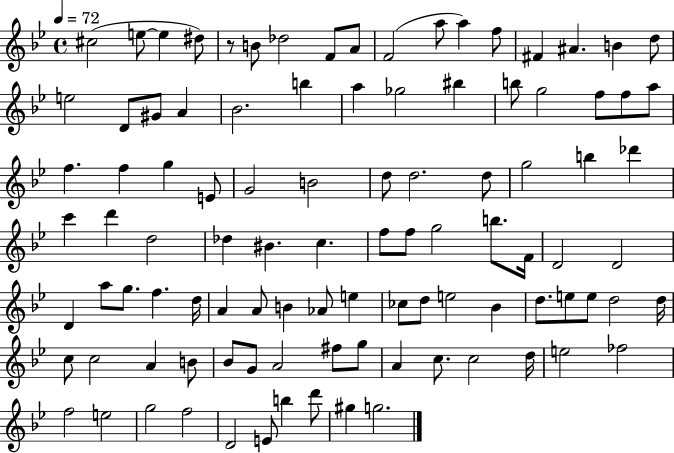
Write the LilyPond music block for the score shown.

{
  \clef treble
  \time 4/4
  \defaultTimeSignature
  \key bes \major
  \tempo 4 = 72
  cis''2( e''8~ e''4 dis''8) | r8 b'8 des''2 f'8 a'8 | f'2( a''8 a''4) f''8 | fis'4 ais'4. b'4 d''8 | \break e''2 d'8 gis'8 a'4 | bes'2. b''4 | a''4 ges''2 bis''4 | b''8 g''2 f''8 f''8 a''8 | \break f''4. f''4 g''4 e'8 | g'2 b'2 | d''8 d''2. d''8 | g''2 b''4 des'''4 | \break c'''4 d'''4 d''2 | des''4 bis'4. c''4. | f''8 f''8 g''2 b''8. f'16 | d'2 d'2 | \break d'4 a''8 g''8. f''4. d''16 | a'4 a'8 b'4 aes'8 e''4 | ces''8 d''8 e''2 bes'4 | d''8. e''8 e''8 d''2 d''16 | \break c''8 c''2 a'4 b'8 | bes'8 g'8 a'2 fis''8 g''8 | a'4 c''8. c''2 d''16 | e''2 fes''2 | \break f''2 e''2 | g''2 f''2 | d'2 e'8 b''4 d'''8 | gis''4 g''2. | \break \bar "|."
}